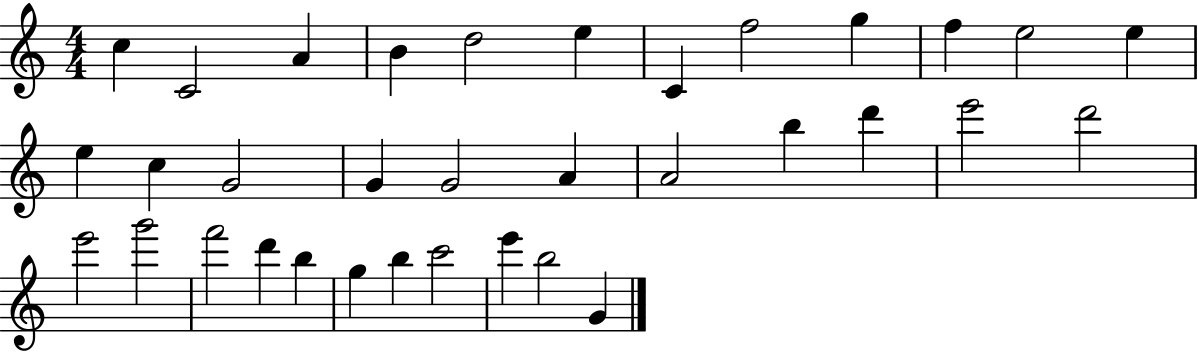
X:1
T:
M:4/4
L:1/8
K:C
c2 C4 A2 | B2 d4 e2 | C2 f4 g2 | f2 e4 e2 |
e2 c2 G4 | G2 G4 A2 | A4 b2 d'2 | e'4 d'4 |
e'4 g'4 | f'4 d'2 b2 | g2 b2 c'4 | e'2 b4 G2 |]